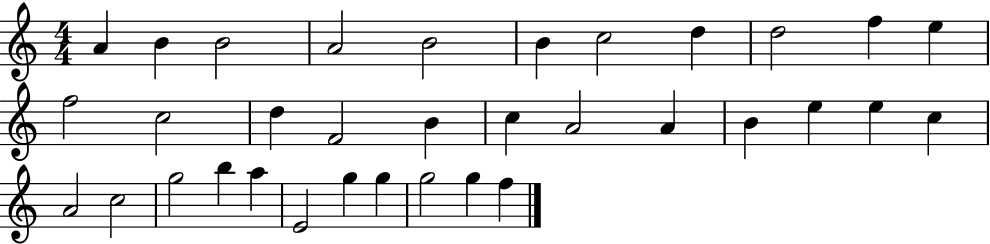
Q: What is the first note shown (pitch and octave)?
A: A4